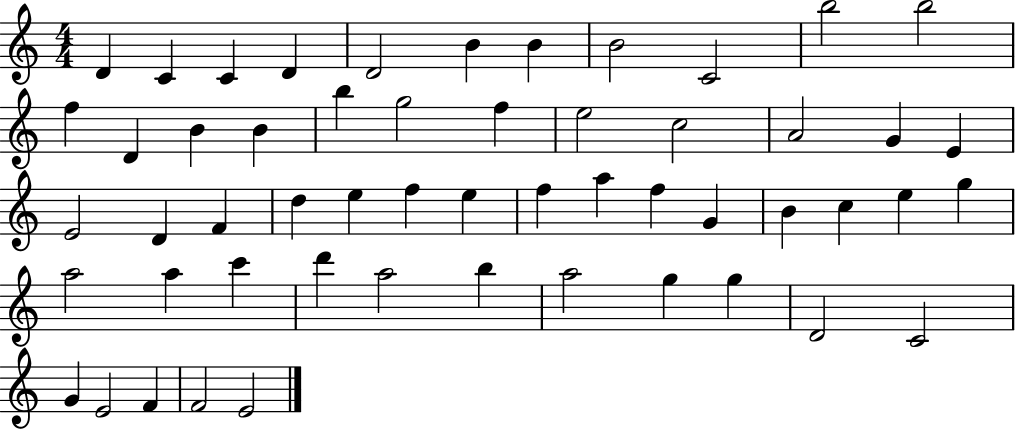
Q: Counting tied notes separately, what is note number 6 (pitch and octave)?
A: B4